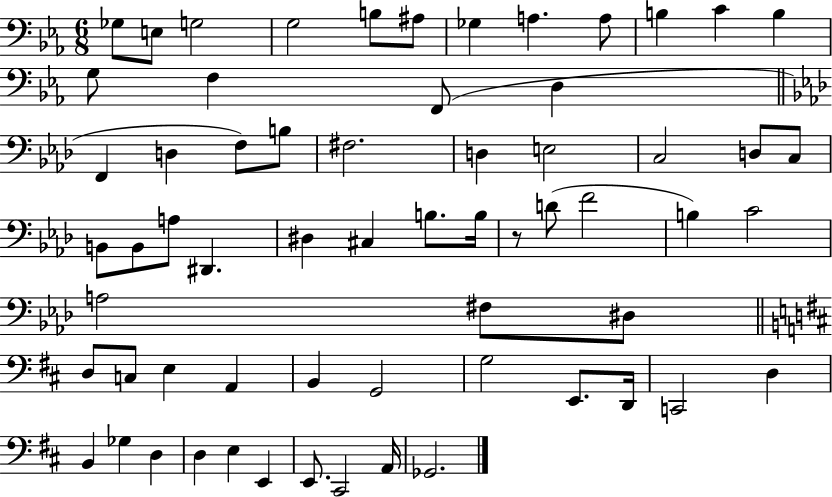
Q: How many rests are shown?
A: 1